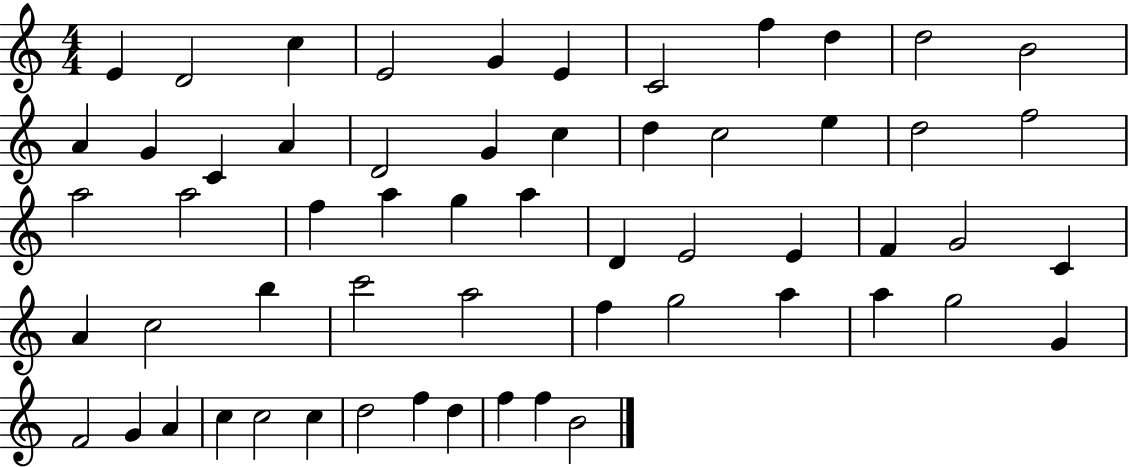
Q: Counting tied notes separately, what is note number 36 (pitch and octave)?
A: A4